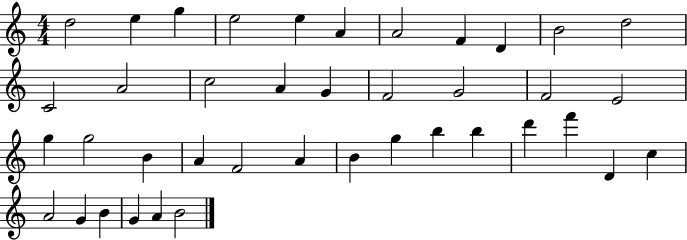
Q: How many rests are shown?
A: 0